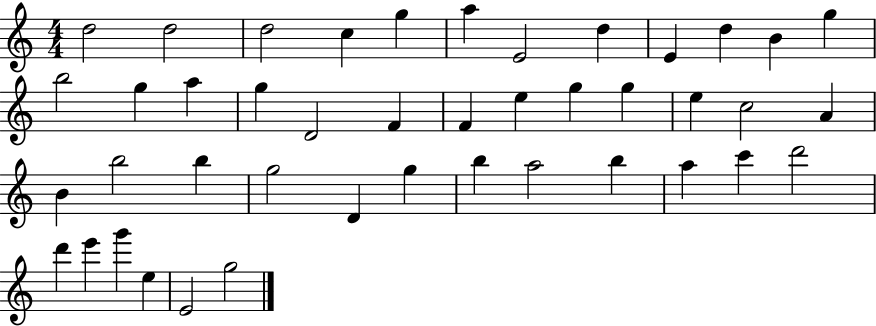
D5/h D5/h D5/h C5/q G5/q A5/q E4/h D5/q E4/q D5/q B4/q G5/q B5/h G5/q A5/q G5/q D4/h F4/q F4/q E5/q G5/q G5/q E5/q C5/h A4/q B4/q B5/h B5/q G5/h D4/q G5/q B5/q A5/h B5/q A5/q C6/q D6/h D6/q E6/q G6/q E5/q E4/h G5/h